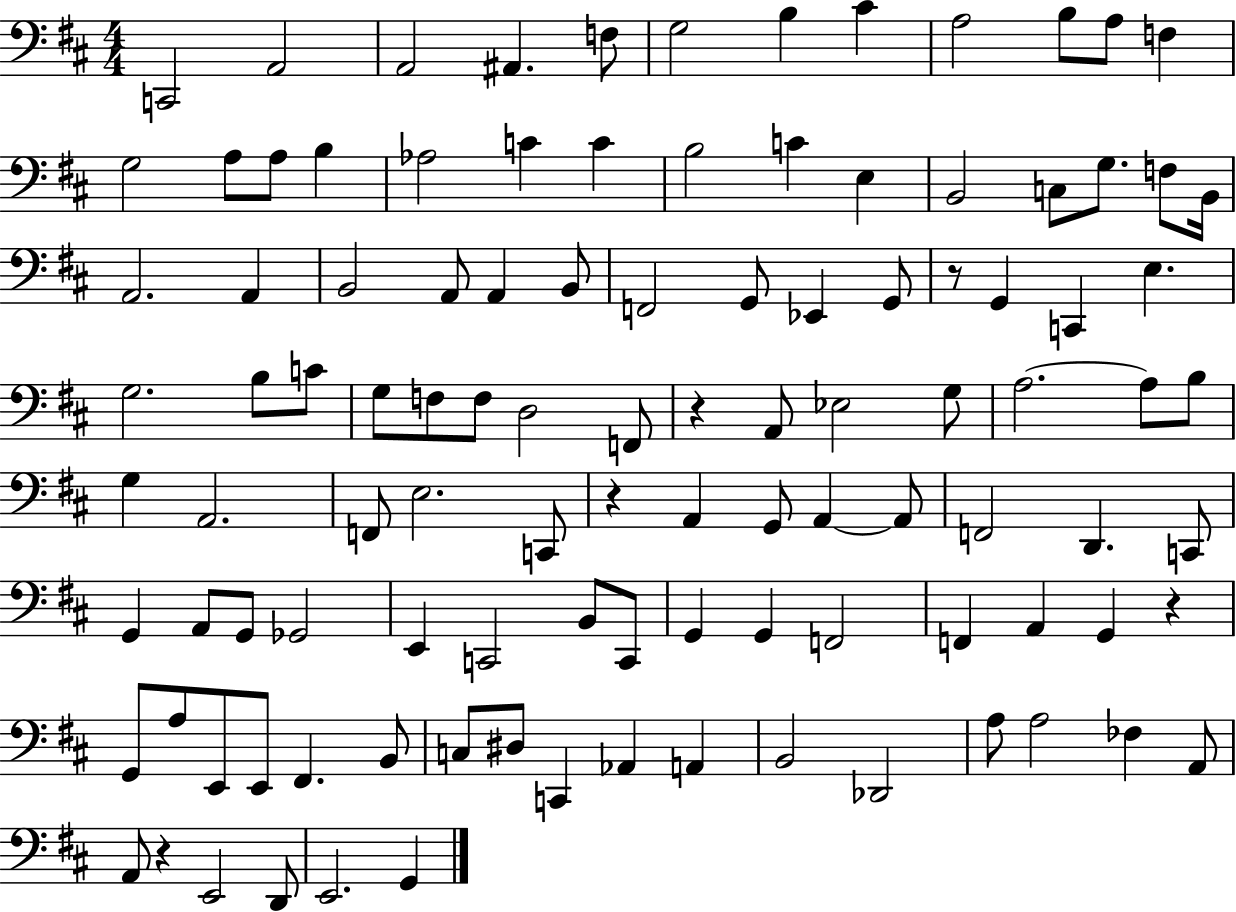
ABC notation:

X:1
T:
M:4/4
L:1/8
K:D clef=bass
=C,,4 A,,4 | A,,4 ^A,,3 =F, | G,4 B,2 C2 | A,4 B, A, =F,2 |
G,4 A, A, B,2 | _A,4 =C2 =C2 | B,4 =C2 E,2 | B,,4 =C, G,3/2 =F, B,,/2 |
A,,6 A,,2 | B,,4 A,, A,,2 B,, | =F,,4 G,, _E,,2 G,, | z G,,2 =C,,2 E,3 |
G,6 B, =C | G, =F, =F, D,4 =F,, | z2 A,, _E,4 G, | A,6- A, B, |
G,2 A,,6 | =F,, E,6 =C,, | z2 A,,2 G,, A,,2- A,, | =F,,4 D,,3 =C,, |
G,,2 A,, G,, _G,,4 | E,,2 =C,,4 B,, =C,, | G,,2 G,,2 =F,,4 | =F,,2 A,,2 G,,2 z2 |
G,, A, E,, E,, F,,3 B,, | =C, ^D, =C,,2 _A,,2 =A,,2 | B,,4 _D,,4 | A, A,4 _F,2 A,, |
A,, z2 E,,4 D,, | E,,6 G,,2 |]